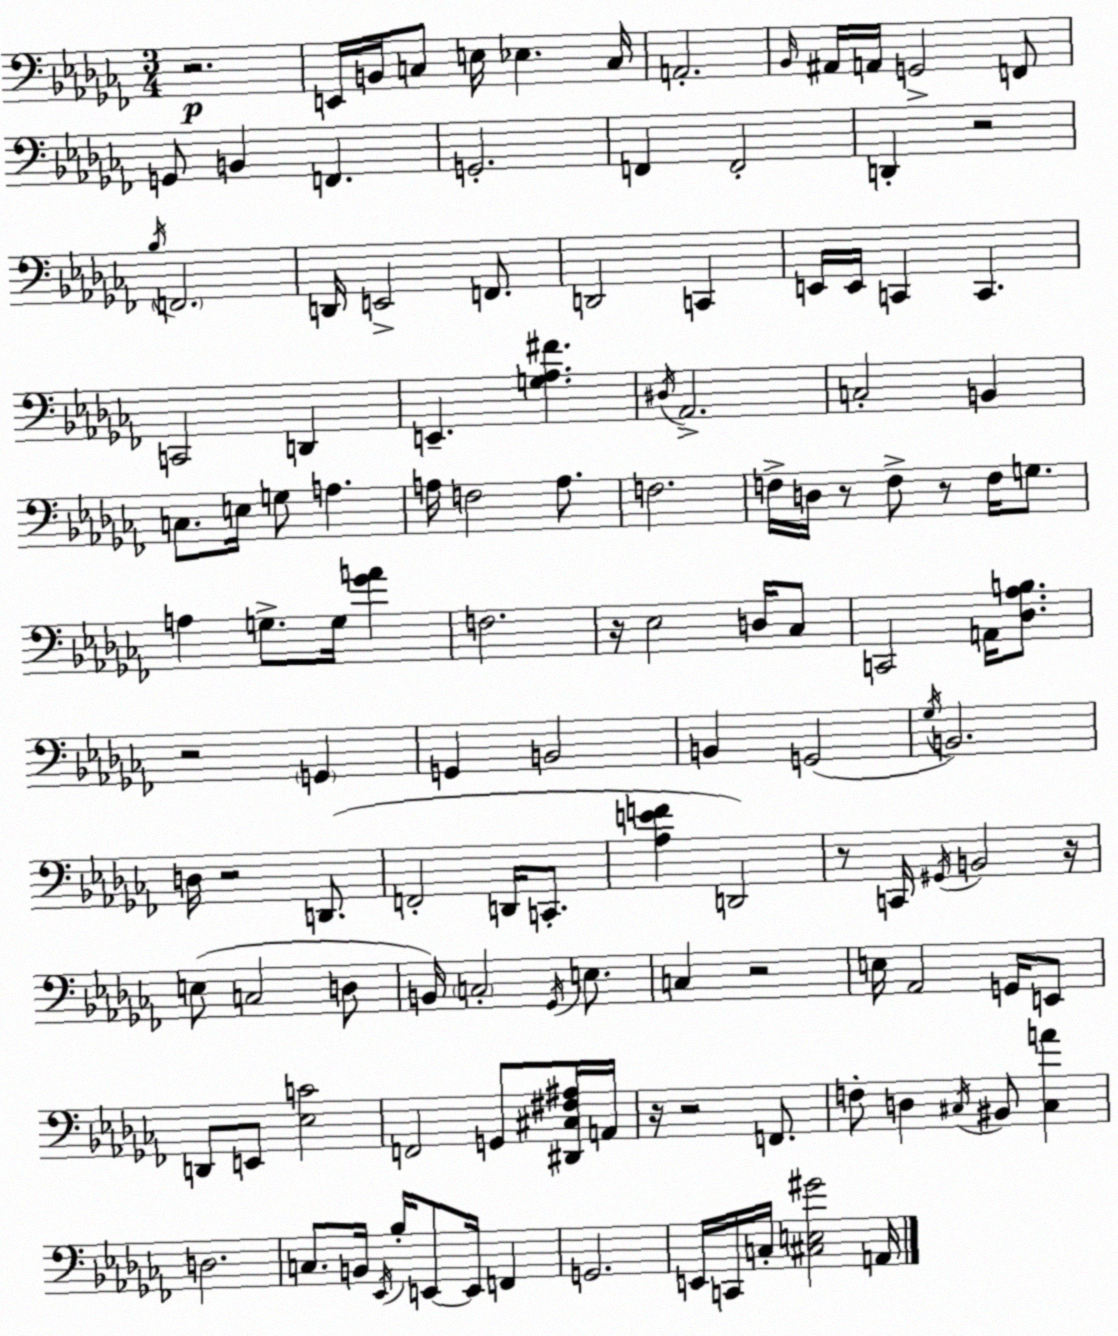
X:1
T:
M:3/4
L:1/8
K:Abm clef=bass
!p!z6 | =E,,/2 =B,,/2 =C, =E,/2 _E,3 =C,/2 | .=A,,6 | {B,,/2} ^A,,/2 =A,,/2 !accent!=G,,4 =F,, |
=G,, =B,,2 =F,,3 | .=G,,6 | =F,,2 .=F,,4 | .=D,,2 z4 |
{/B,/2} =F,,6 | =D,,/2 !accent!=E,,4 =F,,3/2 | =D,,4 =C,,2 | =E,,/2 =E,,/2 =C,,2 =C,,3 |
=C,,4 =D,,2 | !tenuto!=E,,3 [=G,A,^F]3 | {/^D,/2} !accent!A,,6 | .=C,4 =B,,2 |
=C,3/2 =E,/2 =G, =A,3 | =A,/2 =F,4 =A,3/2 | =F,6 | !accent!=F,/2 =D,/2 z !accent!=F, z =F,/2 =G,3/2 |
=A,2 !accent!=G,3/2 =G,/2 [_G=A]2 | =F,6 | z/2 E,4 =D,/2 C, | =C,,4 =A,,/2 [D,_A,=B,]3/2 |
z4 =G,,2 | =G,,2 =B,,4 | =B,,2 (=G,,4 | {/G,/2} =B,,6) |
=D,/2 z4 (=D,,3/2 | .=F,,4 =D,,/2 .=C,,3/2 | [A,=E=F]2 =D,,4) | z =C,,/2 {/^G,,/2} =B,,4 z/2 |
(=E, =C,4 =D, | =B,,/2) .=C,4 {/G,,/2} =E,3/2 | =C,2 z4 | =E,/2 A,,4 =G,,/2 =E,, |
=D,, =E,, [_E,=C]4 | =F,,4 =G,, [^D,,^C,^F,^A,]/2 =A,,/2 | z/2 z4 =F,,3/2 | .=F, =D,2 {/^C,/2} ^B,, [^C,=A]2 |
=D,6 | =C,3/2 =B,,/2 {/E,,/2} ._B,/2 =E,,- =E,,/2 =F,,2 | =G,,6 | =E,,/2 =C,,/2 .=C,/2 [^C,=E,^G]4 =A,,/2 |]